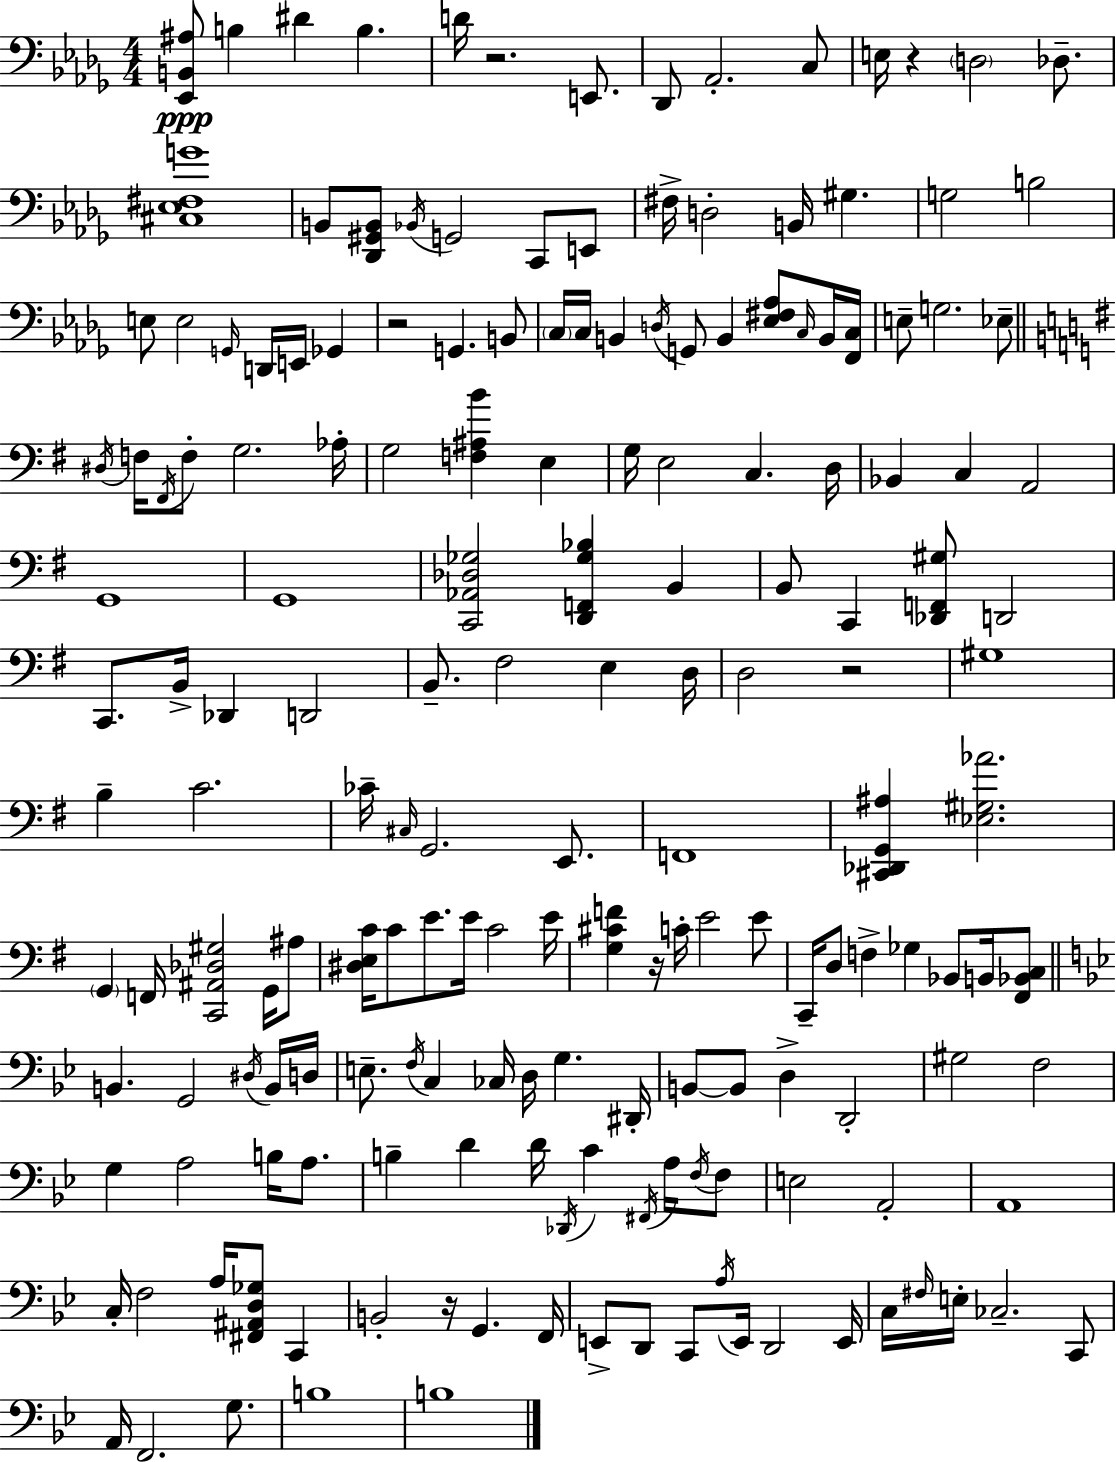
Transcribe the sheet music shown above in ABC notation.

X:1
T:
M:4/4
L:1/8
K:Bbm clef=bass
!ppp![E,,=B,,^A,] =B,2 ^D2 =B,3 | =D/2 z6 =E,,3/2 | D,, .A,,6 C, | =E,/2 z2 =D,4 !tenuto!_D,3/2 |
[^C,E,^F,=G]8 | =B,, [D,,^G,,=B,,] {/_B,,/2} =G,,4 C,, =E,, | !accent!^F,/2 .=D,4 =B,,/2 ^G,3 | =G,4 =B,4 |
=E, =E,4 {=G,,/2} =D,,/2 =E,,/2 _G,,2 | z4 =G,,3 =B,, | C,/2 C,/2 =B,,2 {/=D,/2} =G,, =B,,2 [E,^F,A,] {C,/2} =B,,/2 [=F,,C,]/2 | !tenuto!=E, =G,6 !tenuto!_E, ||
K:G clef=bass
{/^D,/2} =F,/2 {/^F,,/2} .=F, G,6 ._A,/2 | G,4 [=F,^A,B]2 E,2 | G,/2 E,4 C,3 D,/2 | _B,,2 C,2 A,,4 |
G,,8 | G,,8 | [C,,_A,,_D,_G,]4 [=D,,=F,,_G,_B,]2 =B,,2 | B,, C,,2 [_D,,=F,,^G,] =D,,4 |
C,,3/2 !accent!B,,/2 _D,,2 =D,,4 | !tenuto!B,,3/2 F,4 E,2 D,/2 | D,4 z4 | ^G,8 |
!tenuto!B,2 C6 | !tenuto!_C/2 {^C,/2} G,,6 E,,3/2 | =F,,8 | [^C,,_D,,G,,^A,]2 [_E,^G,_A]6 |
G,,2 =F,,/2 [C,,^A,,_D,^G,]4 =G,,/2 ^A, | [^D,E,C]/2 C E3/2 E/2 C4 E/2 | [G,^C=F]2 z/2 .=C/2 E4 E | !tenuto!C,,/2 D, !accent!=F,2 _G,2 _B,, =B,,/2 [^F,,_B,,C,] ||
K:Gm clef=bass
=B,,3 G,,4 {/^D,/2} =B,,/2 =D,/2 | !tenuto!=E,3/2 {/F,/2} C,2 _C,/2 D,/2 G,3 .^D,,/2 | =B,,- =B,, !accent!D,2 .D,,4 | ^G,4 F,4 |
G,2 A,4 =B,/2 A,3/2 | !tenuto!=B,2 D2 D/2 {/_D,,/2} C2 {/^F,,/2} A,/2 {/=F,/2} =F, | =E,4 .A,,4 | A,,8 |
.C,/2 F,4 A,/2 [^F,,^A,,D,_G,] C,,2 | .=B,,4 z/2 G,,3 F,,/2 | !accent!=E,, D,, C,, {/A,/2} =E,,/2 D,,4 =E,,/2 | C,/2 {^F,/2} .=E,/2 !tenuto!_C,6 =C,, |
A,,/2 F,,6 G,3/2 | =B,8 | =B,8 |]